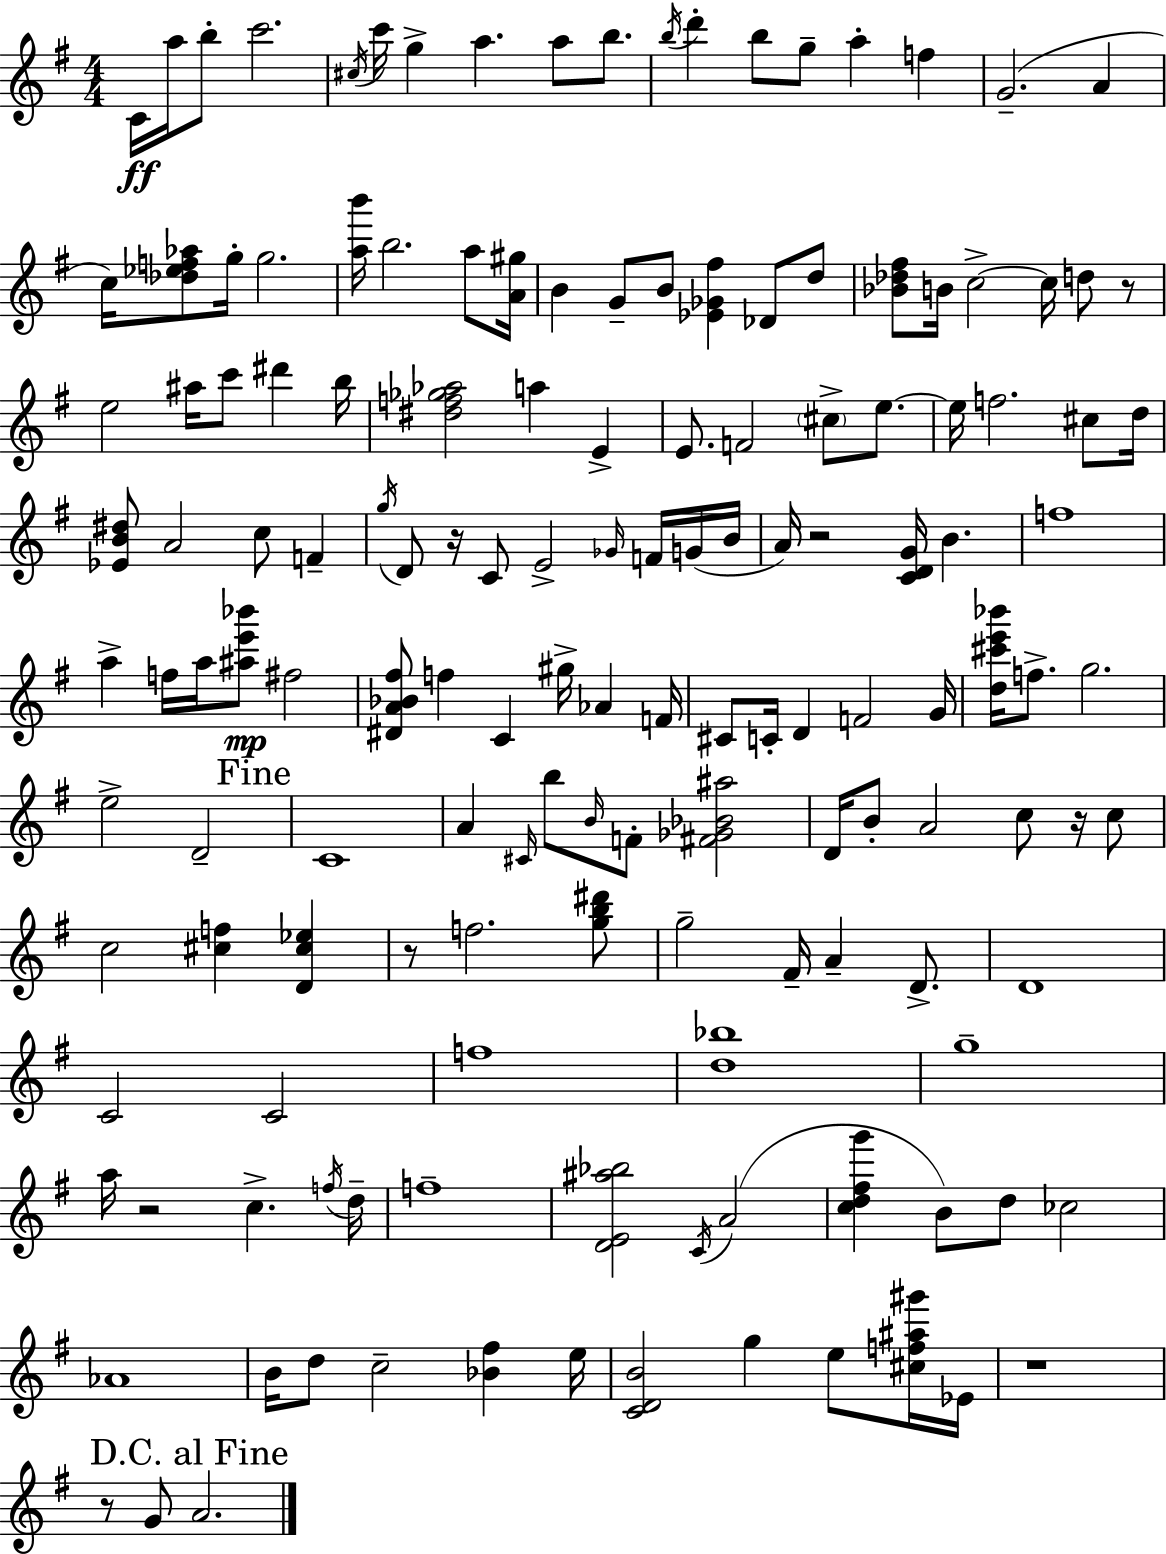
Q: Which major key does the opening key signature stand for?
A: G major